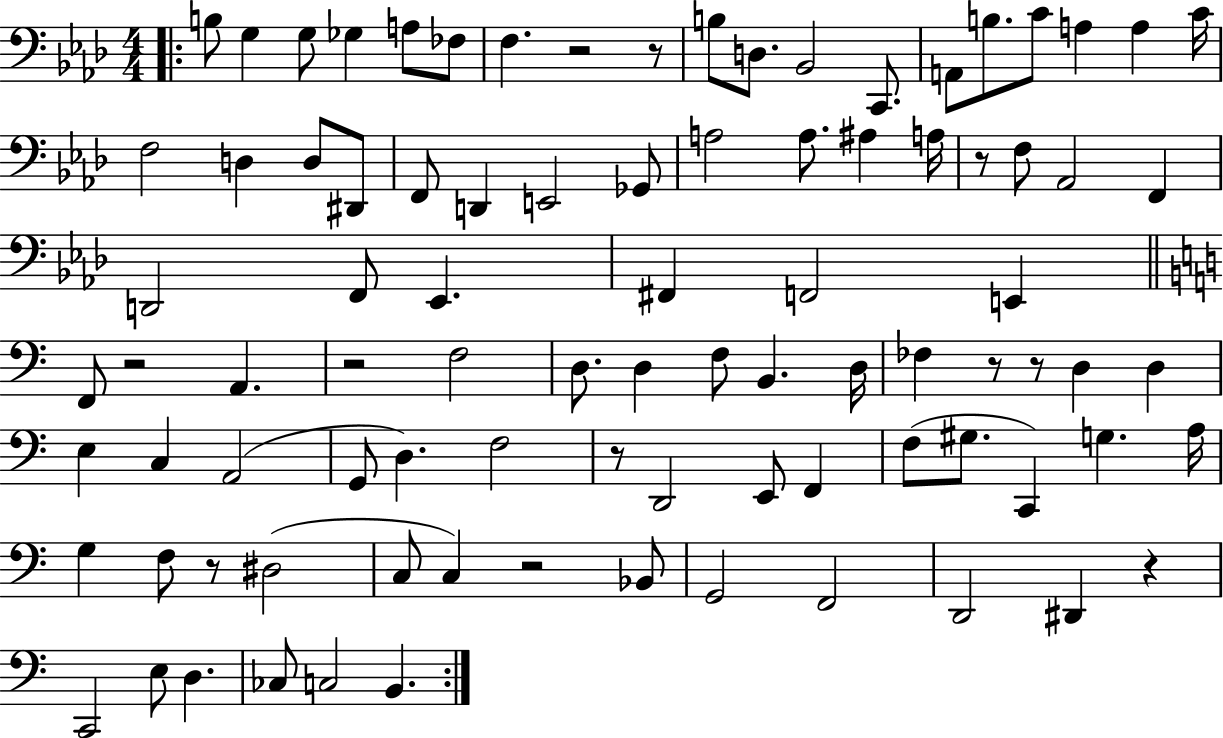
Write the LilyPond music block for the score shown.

{
  \clef bass
  \numericTimeSignature
  \time 4/4
  \key aes \major
  \repeat volta 2 { \bar ".|:" b8 g4 g8 ges4 a8 fes8 | f4. r2 r8 | b8 d8. bes,2 c,8. | a,8 b8. c'8 a4 a4 c'16 | \break f2 d4 d8 dis,8 | f,8 d,4 e,2 ges,8 | a2 a8. ais4 a16 | r8 f8 aes,2 f,4 | \break d,2 f,8 ees,4. | fis,4 f,2 e,4 | \bar "||" \break \key c \major f,8 r2 a,4. | r2 f2 | d8. d4 f8 b,4. d16 | fes4 r8 r8 d4 d4 | \break e4 c4 a,2( | g,8 d4.) f2 | r8 d,2 e,8 f,4 | f8( gis8. c,4) g4. a16 | \break g4 f8 r8 dis2( | c8 c4) r2 bes,8 | g,2 f,2 | d,2 dis,4 r4 | \break c,2 e8 d4. | ces8 c2 b,4. | }
}